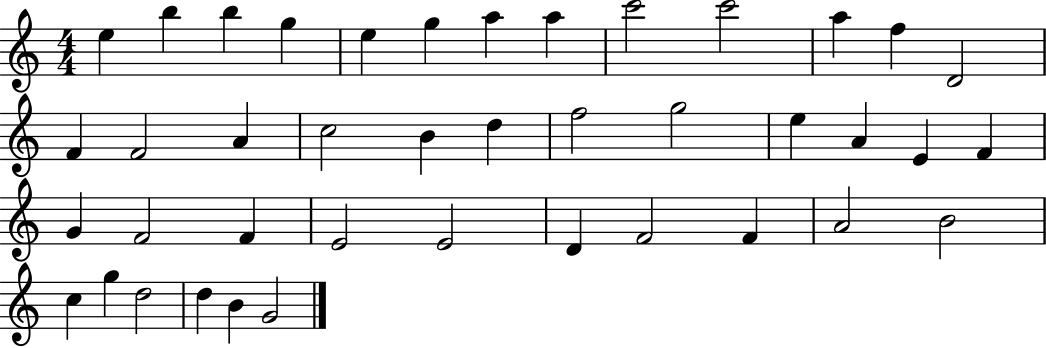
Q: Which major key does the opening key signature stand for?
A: C major